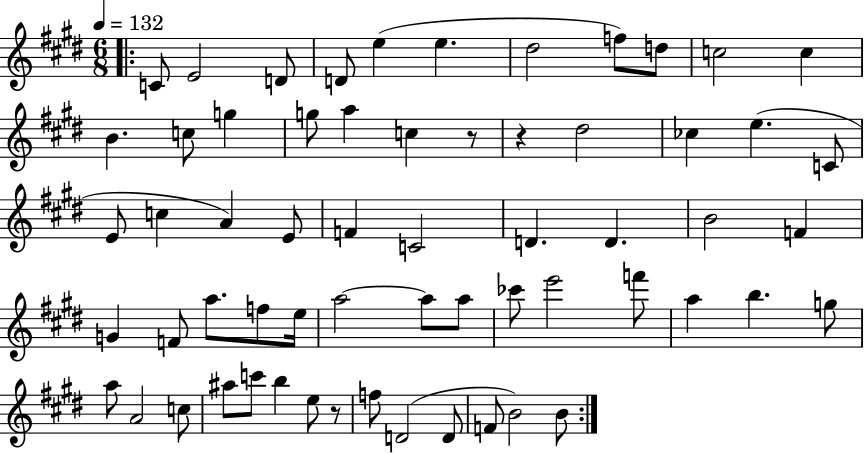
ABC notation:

X:1
T:
M:6/8
L:1/8
Q:1/4=132
K:E
|: =C E4 =D | =D (e2 e3 | d4 =f) =d | =c4 =c2 |
B3 =c =g2 | =g a2 =c2 z | z2 d4 | _c2 (e3 =C |
E =c2 A2) E | =F2 =C4 | =D3 =D3 | B4 =F2 |
=G2 =F a3/2 =f e/2 | a4- a a | _c' e'4 =f' | a2 b3 =g |
a A4 =c | ^a =c' b2 e z | =f (=D4 =D | =F B4) B :|